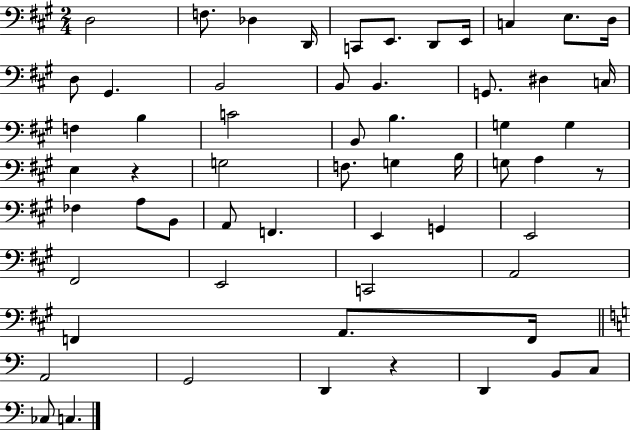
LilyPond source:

{
  \clef bass
  \numericTimeSignature
  \time 2/4
  \key a \major
  d2 | f8. des4 d,16 | c,8 e,8. d,8 e,16 | c4 e8. d16 | \break d8 gis,4. | b,2 | b,8 b,4. | g,8. dis4 c16 | \break f4 b4 | c'2 | b,8 b4. | g4 g4 | \break e4 r4 | g2 | f8. g4 b16 | g8 a4 r8 | \break fes4 a8 b,8 | a,8 f,4. | e,4 g,4 | e,2 | \break fis,2 | e,2 | c,2 | a,2 | \break f,4 a,8. f,16 | \bar "||" \break \key c \major a,2 | g,2 | d,4 r4 | d,4 b,8 c8 | \break ces8 c4. | \bar "|."
}